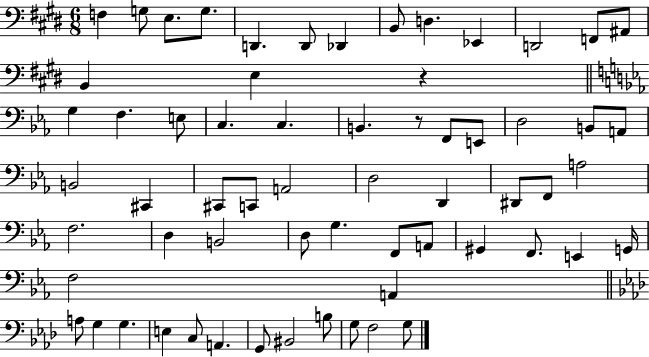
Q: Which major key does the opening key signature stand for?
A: E major